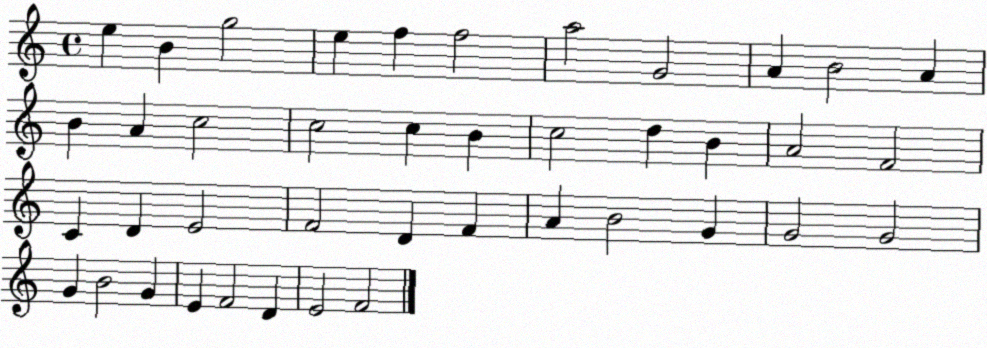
X:1
T:
M:C
L:1/8
K:C
e2 B2 g4 | e2 f2 f4 | a4 G4 | A2 B4 A2 |
B2 A2 c4 | c4 c2 B2 | c4 d2 B2 | A4 F4 |
C2 D2 E4 | F4 D2 F2 | A2 B4 G2 | G4 G4 |
G2 B4 G2 | E2 F4 D2 | E4 F4 |]